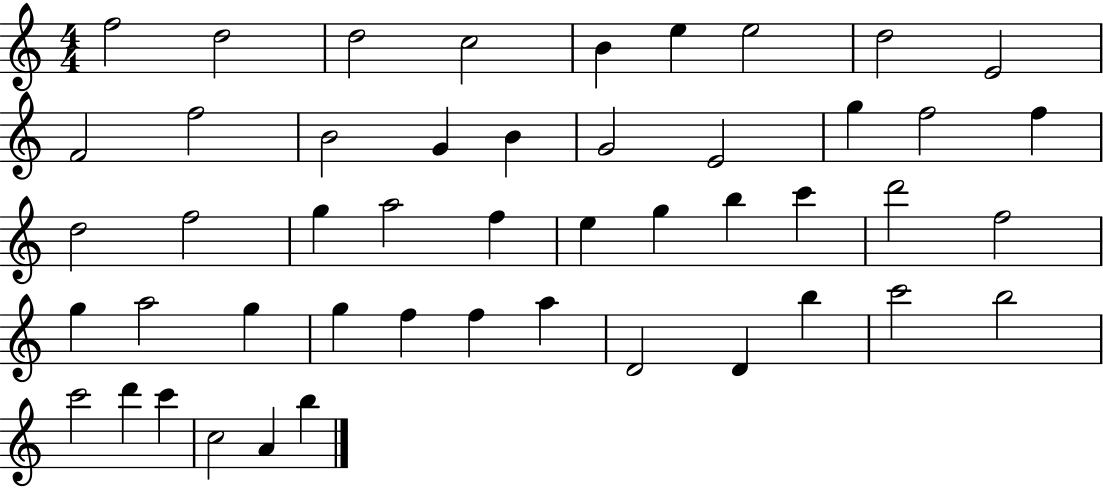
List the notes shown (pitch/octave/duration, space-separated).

F5/h D5/h D5/h C5/h B4/q E5/q E5/h D5/h E4/h F4/h F5/h B4/h G4/q B4/q G4/h E4/h G5/q F5/h F5/q D5/h F5/h G5/q A5/h F5/q E5/q G5/q B5/q C6/q D6/h F5/h G5/q A5/h G5/q G5/q F5/q F5/q A5/q D4/h D4/q B5/q C6/h B5/h C6/h D6/q C6/q C5/h A4/q B5/q